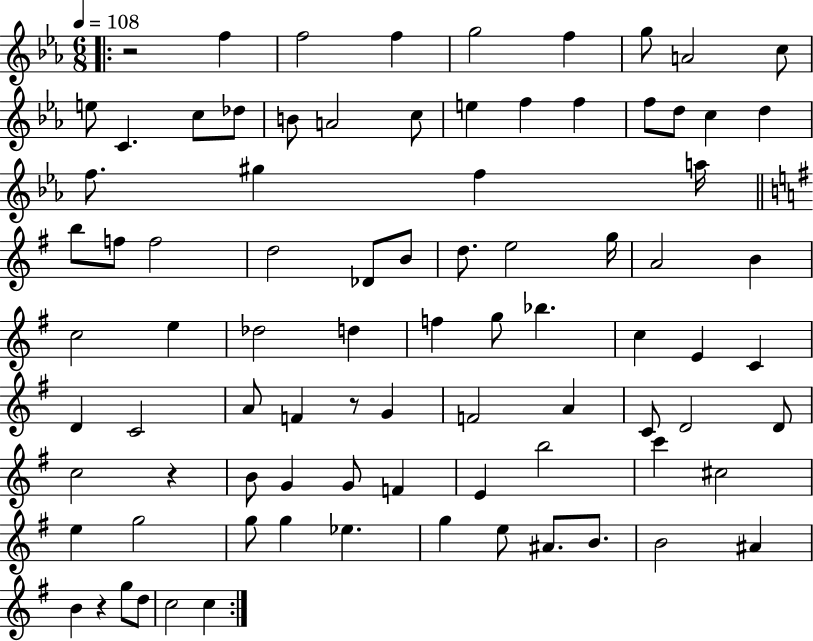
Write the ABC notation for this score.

X:1
T:
M:6/8
L:1/8
Q:1/4=108
K:Eb
|: z4 f2 | f4 f2 | g4 f2 | g =A4 c |
=e C3 c _d | =B =A4 c | =e2 f2 f2 | f d c2 d2 |
f3/2 ^g2 f2 =a/2 ||
K:G
b =f =f4 | d4 _D B | d3/2 e4 g/2 | A4 B2 |
c4 e2 | _d4 =d2 | =f2 g _b3 | c2 E2 C2 |
D2 C4 | A =F2 z G2 | =F4 A2 | C D4 D |
c4 z2 | B G2 G =F2 | E2 b4 | c'2 ^c4 |
e2 g4 | g g2 _e3 | g2 e ^A3/2 B3/2 | B4 ^A2 |
B2 z2 g d | c4 c2 :|